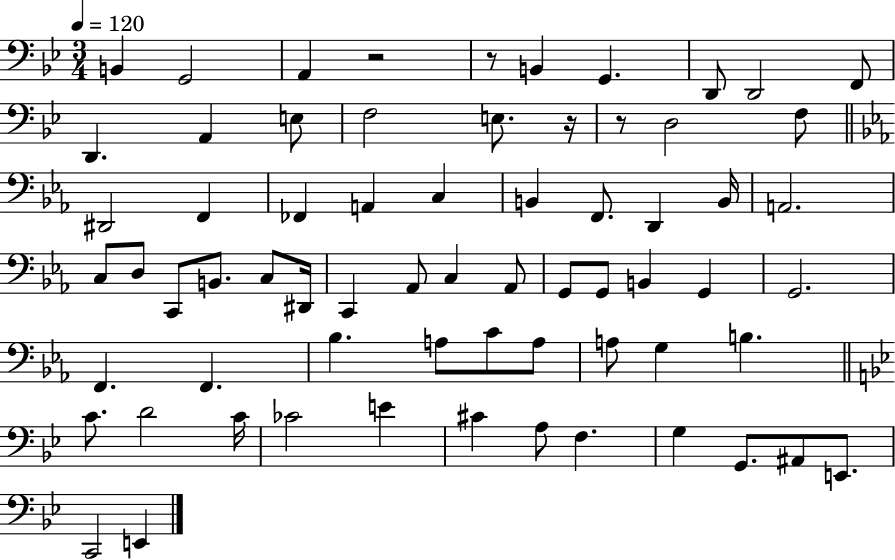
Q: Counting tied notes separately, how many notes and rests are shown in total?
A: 67